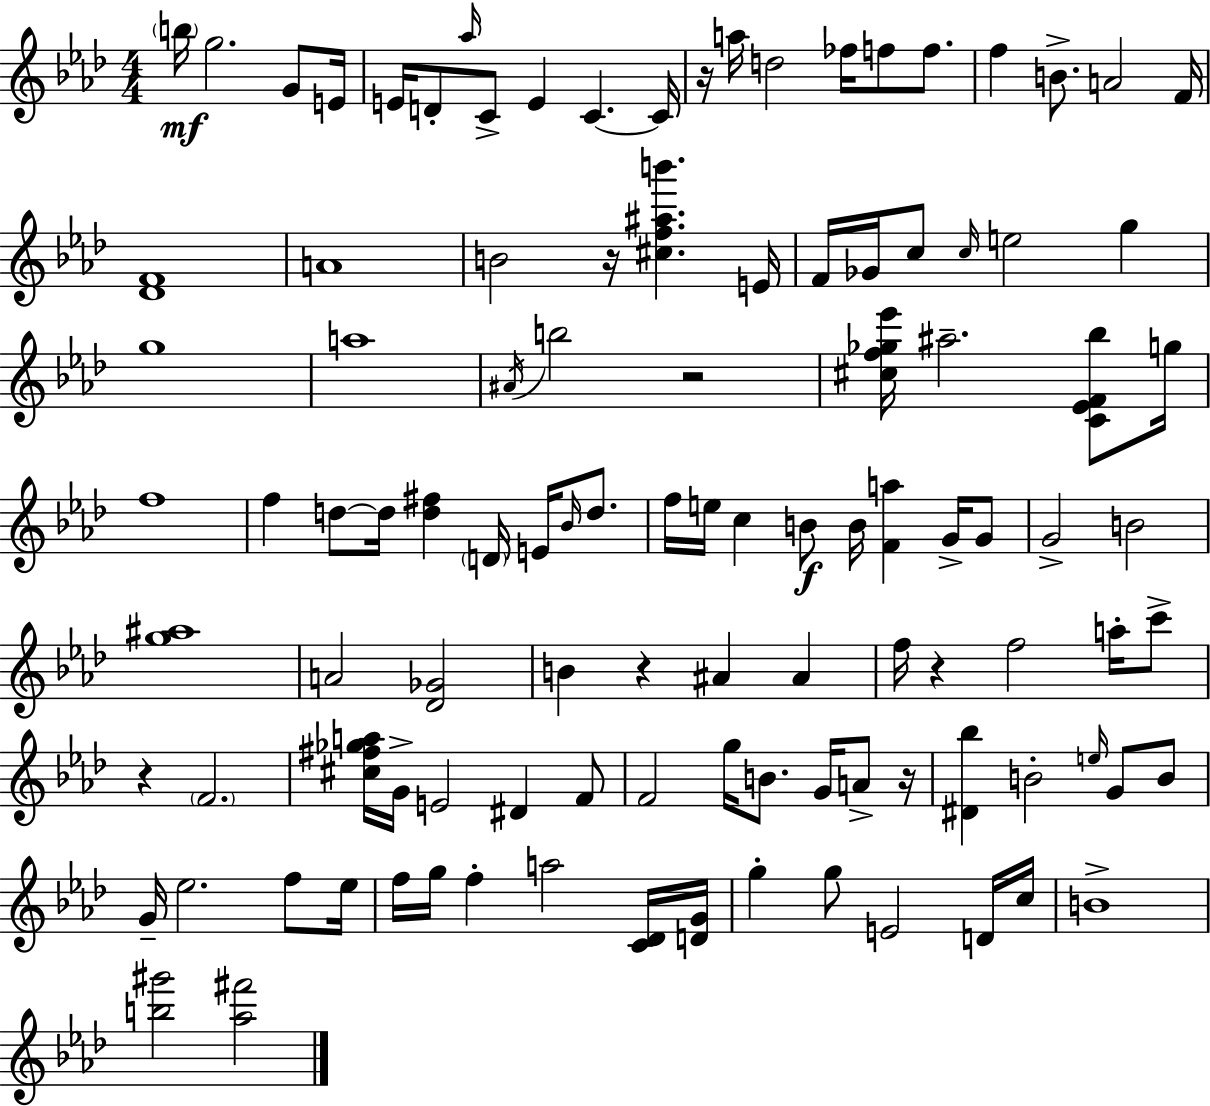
{
  \clef treble
  \numericTimeSignature
  \time 4/4
  \key f \minor
  \parenthesize b''16\mf g''2. g'8 e'16 | e'16 d'8-. \grace { aes''16 } c'8-> e'4 c'4.~ c'16 | r16 a''16 d''2 fes''16 f''8 f''8. | f''4 b'8.-> a'2 f'16 | \break <des' f'>1 | a'1 | b'2 r16 <cis'' f'' ais'' b'''>4. e'16 | f'16 ges'16 c''8 \grace { c''16 } e''2 g''4 | \break g''1 | a''1 | \acciaccatura { ais'16 } b''2 r2 | <cis'' f'' ges'' ees'''>16 ais''2.-- <c' ees' f' bes''>8 g''16 | \break f''1 | f''4 d''8~ d''16 <d'' fis''>4 \parenthesize d'16 e'16 \grace { bes'16 } d''8. | f''16 e''16 c''4 b'8\f b'16 <f' a''>4 g'16-> g'8 | g'2-> b'2 | \break <g'' ais''>1 | a'2 <des' ges'>2 | b'4 r4 ais'4 ais'4 | f''16 r4 f''2 a''16-. c'''8-> | \break r4 \parenthesize f'2. | <cis'' fis'' ges'' a''>16 g'16-> e'2 dis'4 f'8 | f'2 g''16 b'8. g'16 a'8-> r16 | <dis' bes''>4 b'2-. \grace { e''16 } g'8 b'8 | \break g'16-- ees''2. f''8 ees''16 | f''16 g''16 f''4-. a''2 <c' des'>16 <d' g'>16 | g''4-. g''8 e'2 d'16 c''16 | b'1-> | \break <b'' gis'''>2 <aes'' fis'''>2 | \bar "|."
}